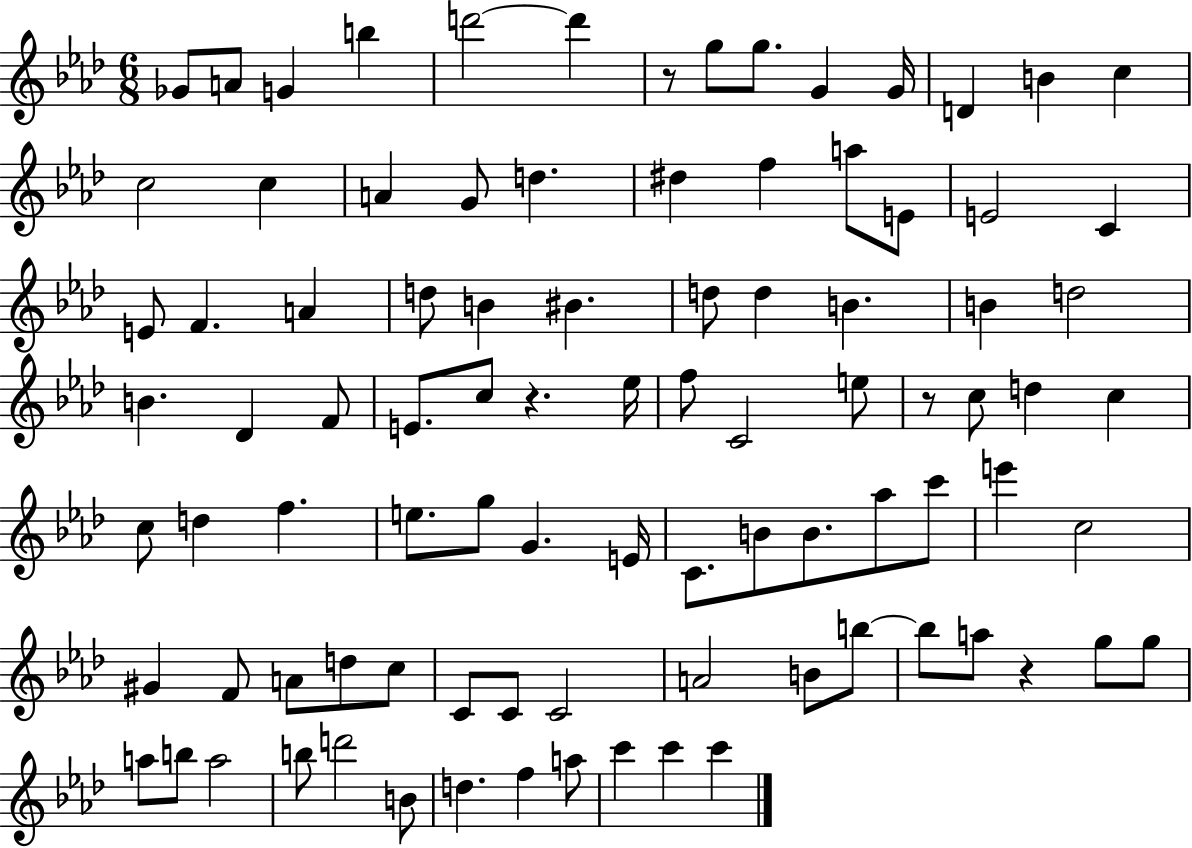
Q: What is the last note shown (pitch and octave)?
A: C6